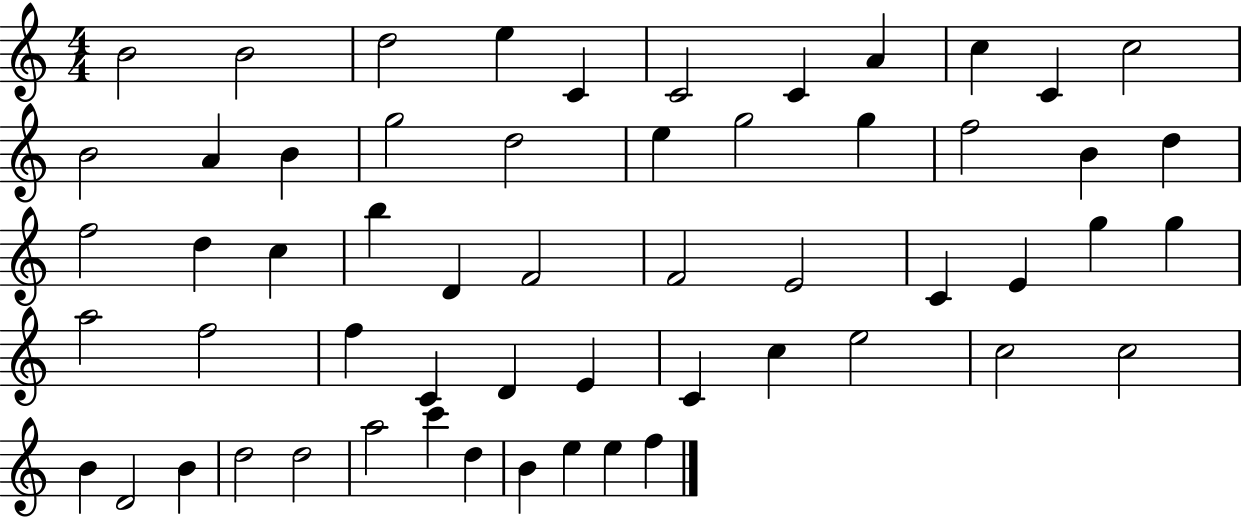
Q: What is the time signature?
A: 4/4